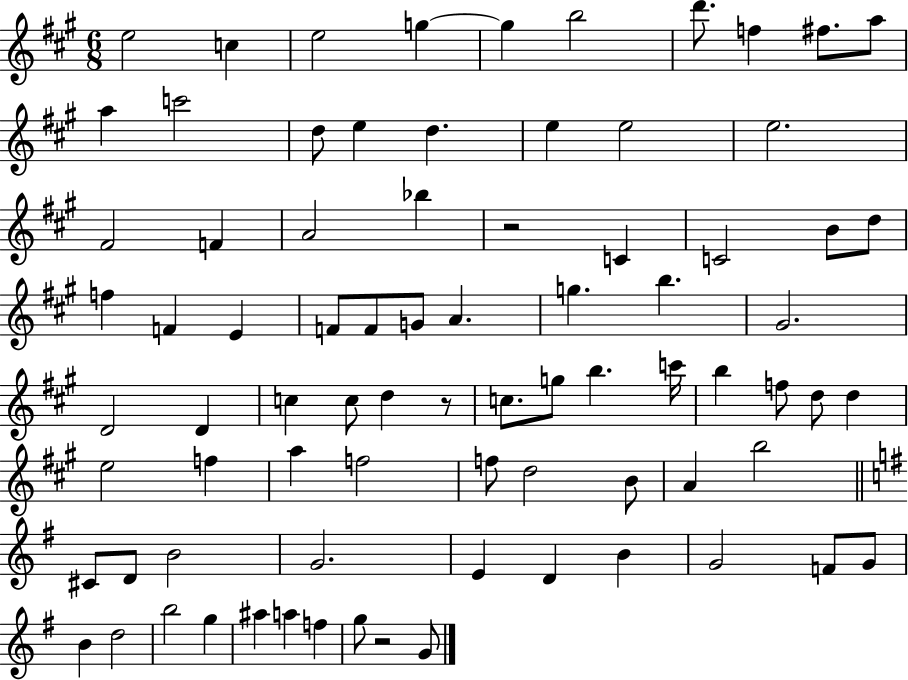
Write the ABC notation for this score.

X:1
T:
M:6/8
L:1/8
K:A
e4 =c2 | e4 =g2- | =g2 b4 | d'3/2 =f2 ^f3/2 a |
a2 =c'4 | d e2 d3 | e2 e4 | e6 |
F4 =F2 | A4 _b2 | z4 =C2 | =C4 B d |
=f2 =F2 E2 | =F =F =G A3 | =g3 b3 | G6 |
D4 D2 | =c2 =c d2 z | =c3/2 =g b3 =c'/2 | b2 =f d d2 |
e4 =f2 | a2 =f4 | =f d4 B | A2 b4 ||
K:G
^C D B4 | G6 | E2 D2 B2 | G4 =F G |
B2 d4 | b4 g2 | ^a2 =a2 =f2 | g z4 G |]